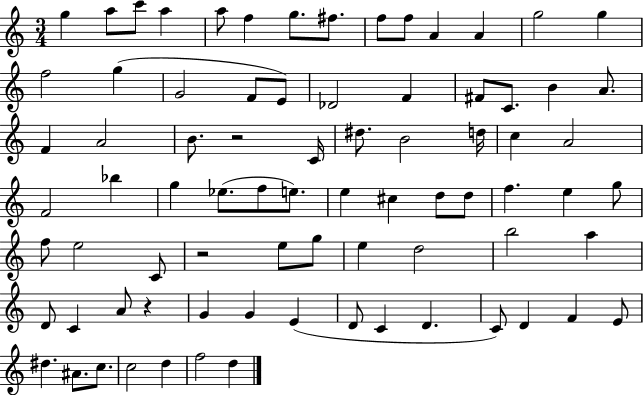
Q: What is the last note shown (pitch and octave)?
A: D5